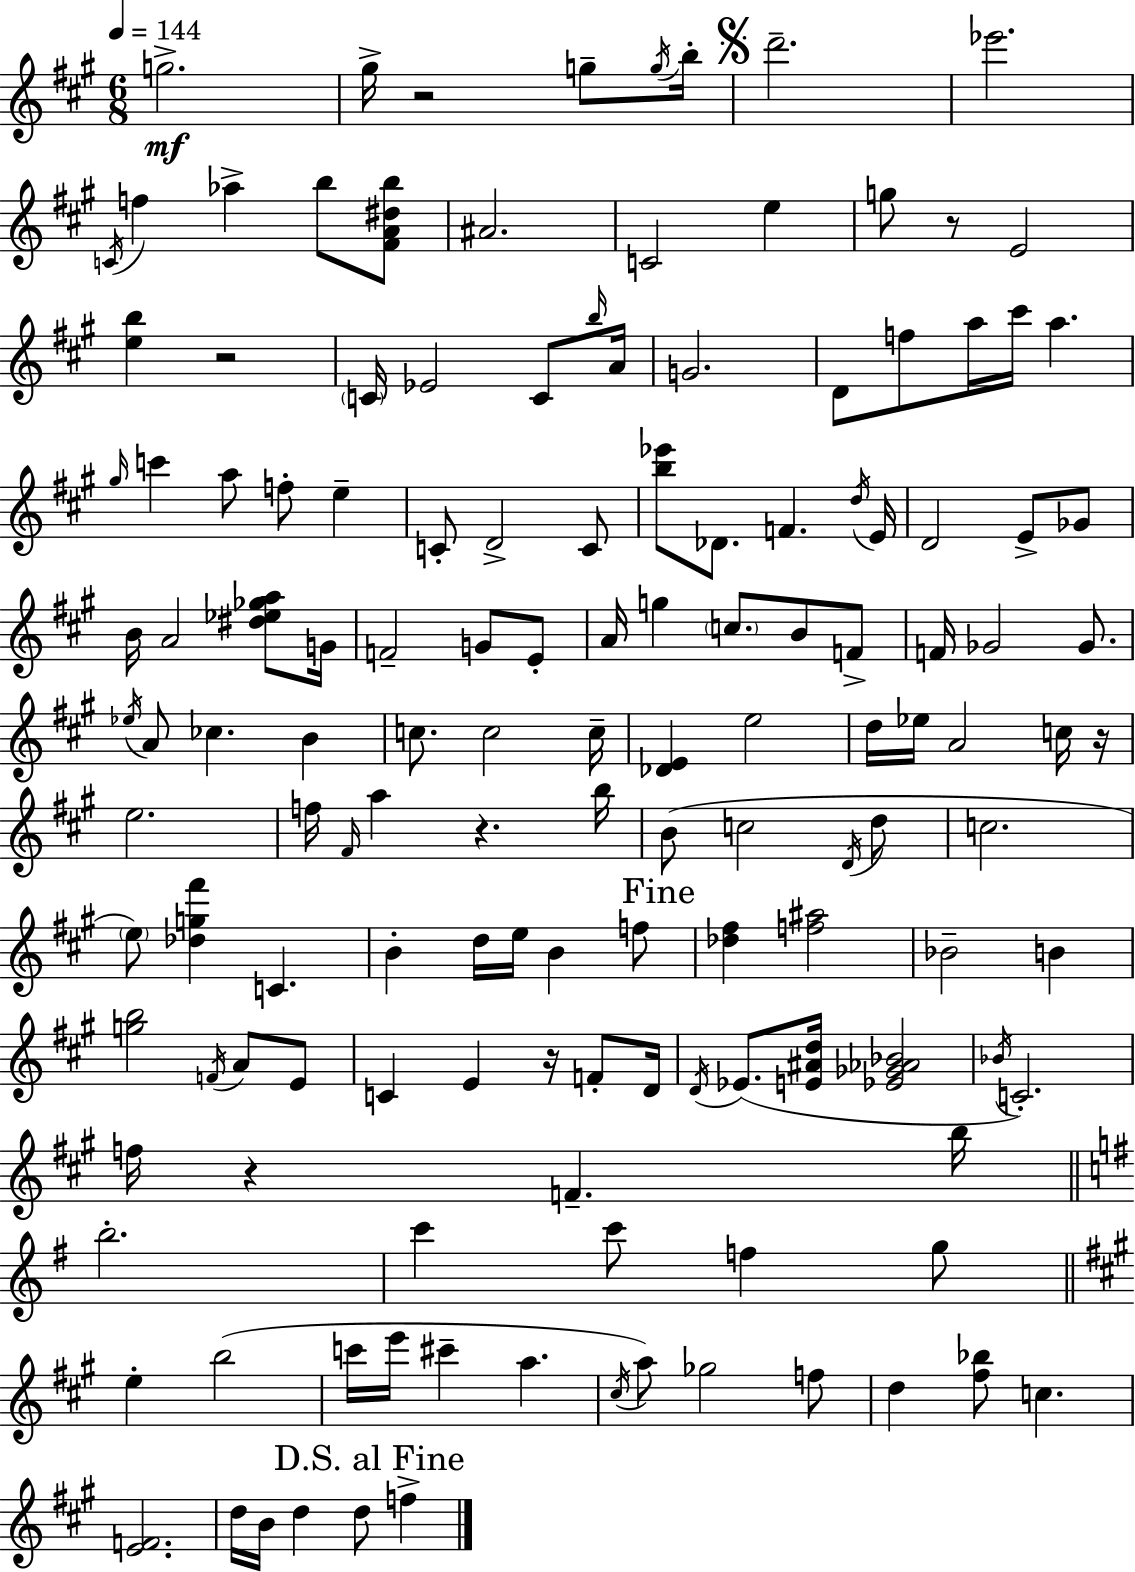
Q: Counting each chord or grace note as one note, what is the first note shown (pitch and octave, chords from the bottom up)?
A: G5